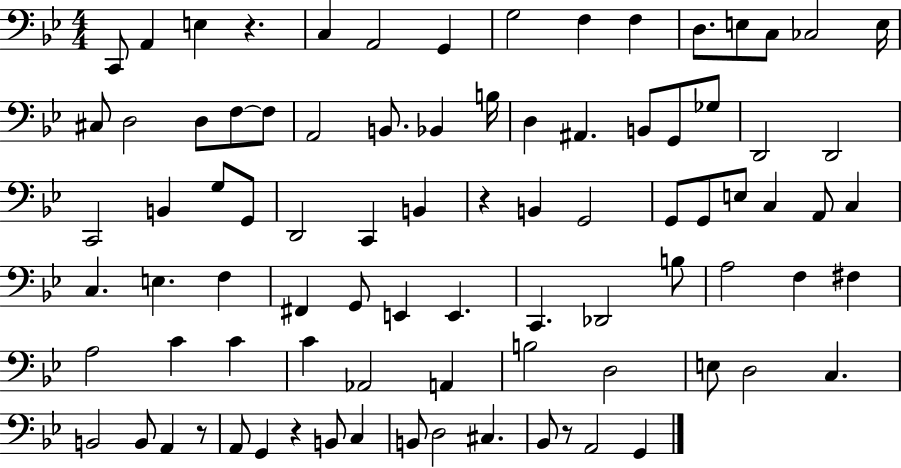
C2/e A2/q E3/q R/q. C3/q A2/h G2/q G3/h F3/q F3/q D3/e. E3/e C3/e Cb3/h E3/s C#3/e D3/h D3/e F3/e F3/e A2/h B2/e. Bb2/q B3/s D3/q A#2/q. B2/e G2/e Gb3/e D2/h D2/h C2/h B2/q G3/e G2/e D2/h C2/q B2/q R/q B2/q G2/h G2/e G2/e E3/e C3/q A2/e C3/q C3/q. E3/q. F3/q F#2/q G2/e E2/q E2/q. C2/q. Db2/h B3/e A3/h F3/q F#3/q A3/h C4/q C4/q C4/q Ab2/h A2/q B3/h D3/h E3/e D3/h C3/q. B2/h B2/e A2/q R/e A2/e G2/q R/q B2/e C3/q B2/e D3/h C#3/q. Bb2/e R/e A2/h G2/q